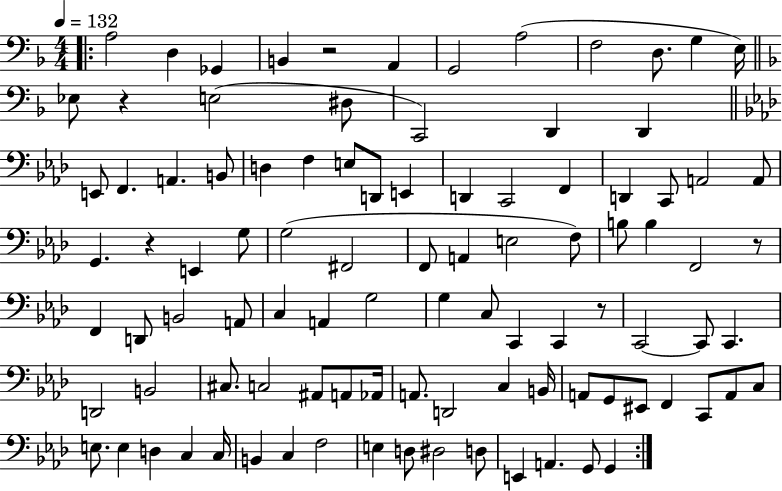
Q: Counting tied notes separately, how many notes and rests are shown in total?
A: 98